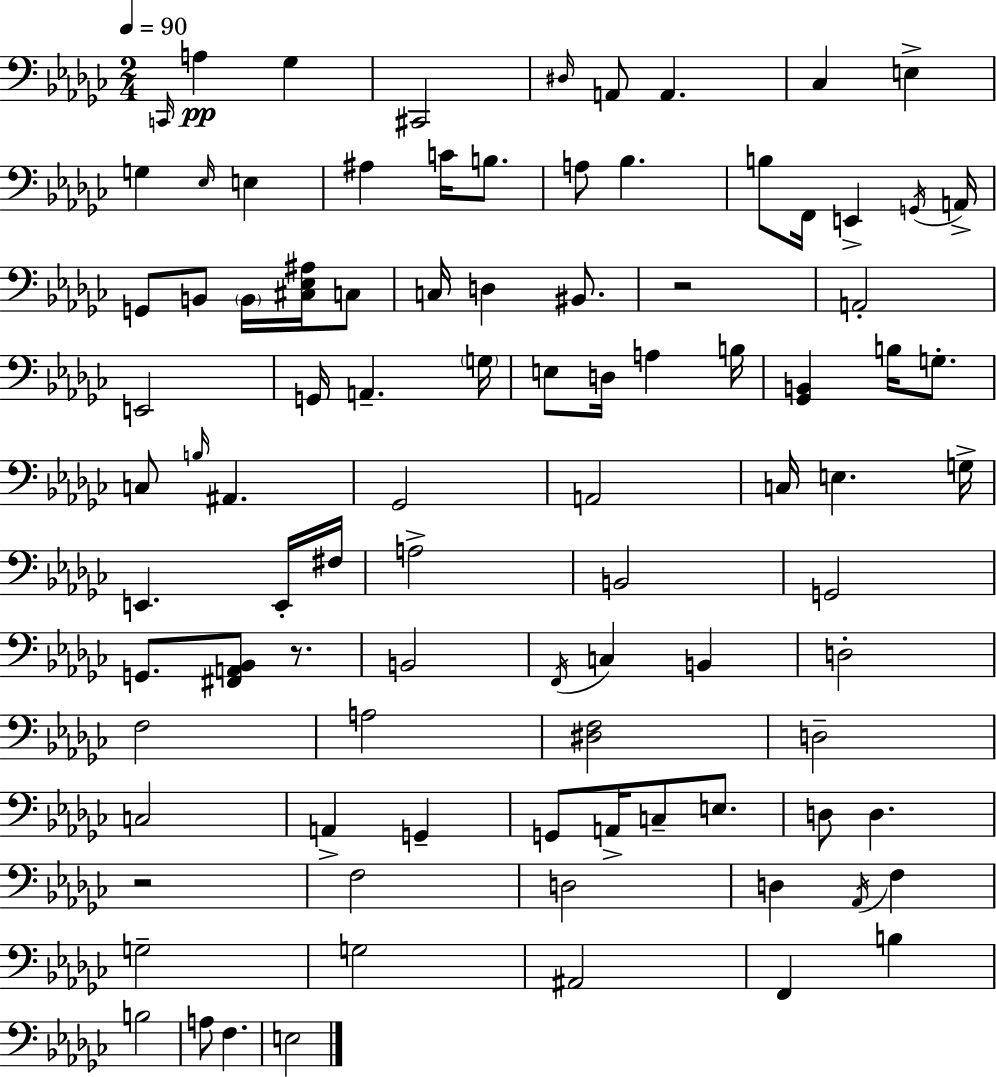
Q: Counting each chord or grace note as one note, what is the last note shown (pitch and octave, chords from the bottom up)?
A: E3